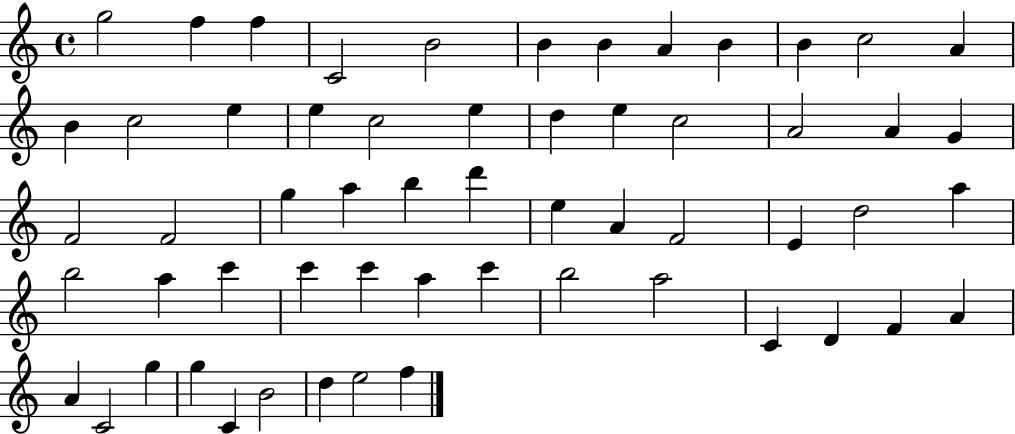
{
  \clef treble
  \time 4/4
  \defaultTimeSignature
  \key c \major
  g''2 f''4 f''4 | c'2 b'2 | b'4 b'4 a'4 b'4 | b'4 c''2 a'4 | \break b'4 c''2 e''4 | e''4 c''2 e''4 | d''4 e''4 c''2 | a'2 a'4 g'4 | \break f'2 f'2 | g''4 a''4 b''4 d'''4 | e''4 a'4 f'2 | e'4 d''2 a''4 | \break b''2 a''4 c'''4 | c'''4 c'''4 a''4 c'''4 | b''2 a''2 | c'4 d'4 f'4 a'4 | \break a'4 c'2 g''4 | g''4 c'4 b'2 | d''4 e''2 f''4 | \bar "|."
}